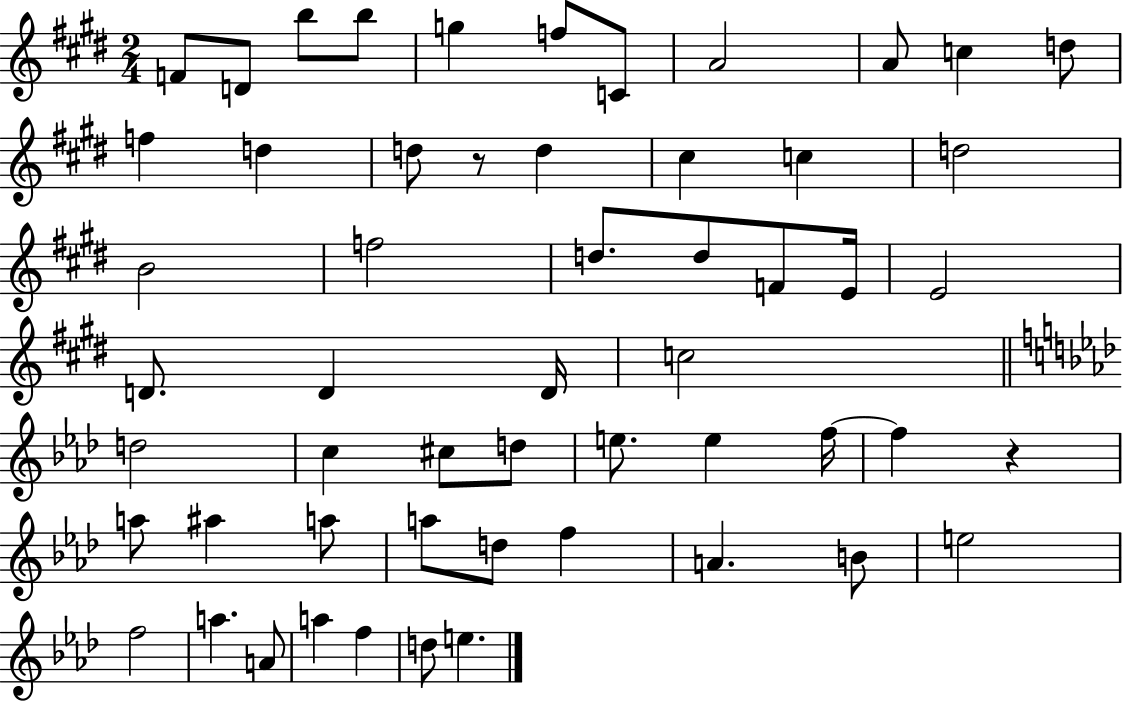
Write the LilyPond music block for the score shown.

{
  \clef treble
  \numericTimeSignature
  \time 2/4
  \key e \major
  f'8 d'8 b''8 b''8 | g''4 f''8 c'8 | a'2 | a'8 c''4 d''8 | \break f''4 d''4 | d''8 r8 d''4 | cis''4 c''4 | d''2 | \break b'2 | f''2 | d''8. d''8 f'8 e'16 | e'2 | \break d'8. d'4 d'16 | c''2 | \bar "||" \break \key aes \major d''2 | c''4 cis''8 d''8 | e''8. e''4 f''16~ | f''4 r4 | \break a''8 ais''4 a''8 | a''8 d''8 f''4 | a'4. b'8 | e''2 | \break f''2 | a''4. a'8 | a''4 f''4 | d''8 e''4. | \break \bar "|."
}